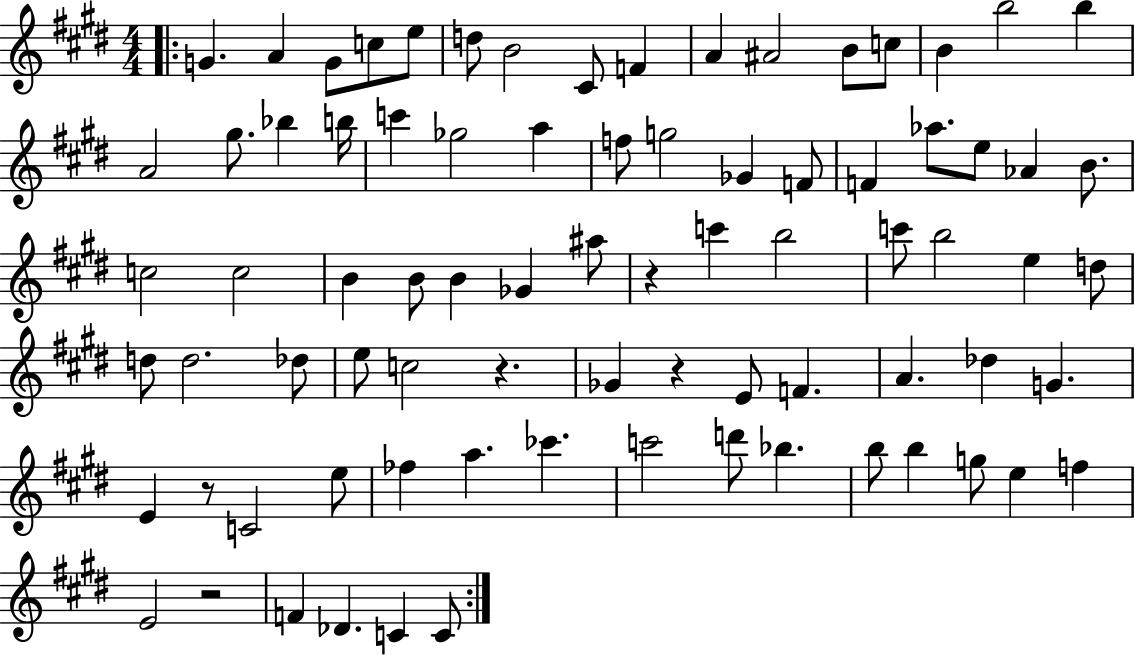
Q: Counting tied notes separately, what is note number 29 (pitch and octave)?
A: Ab5